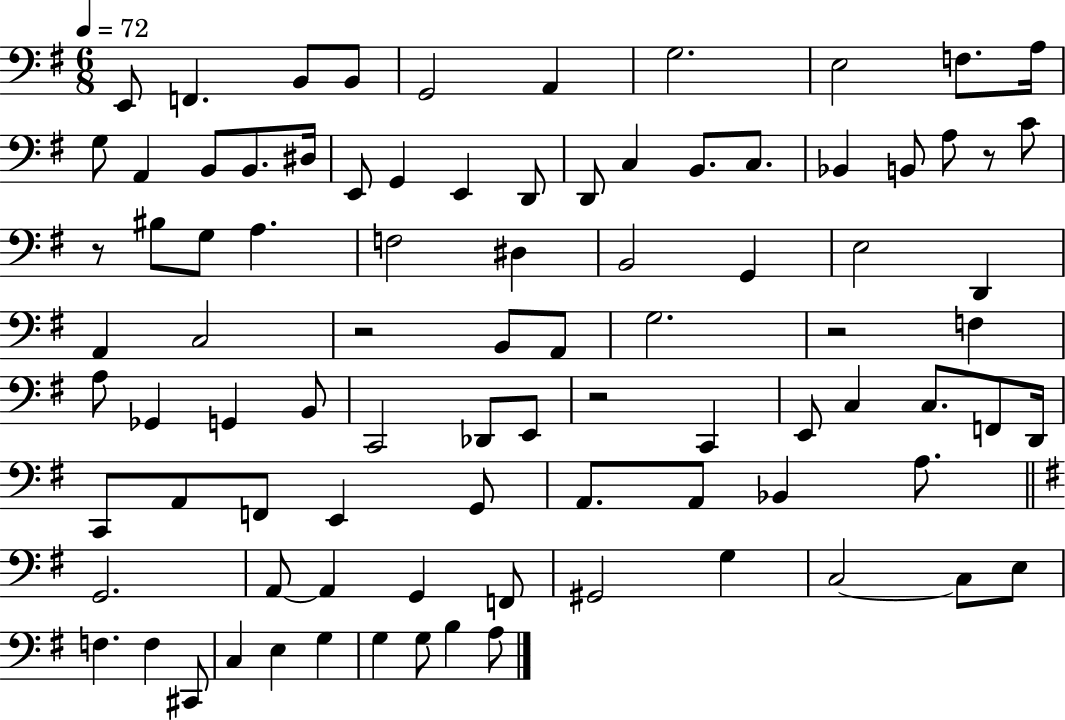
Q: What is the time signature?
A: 6/8